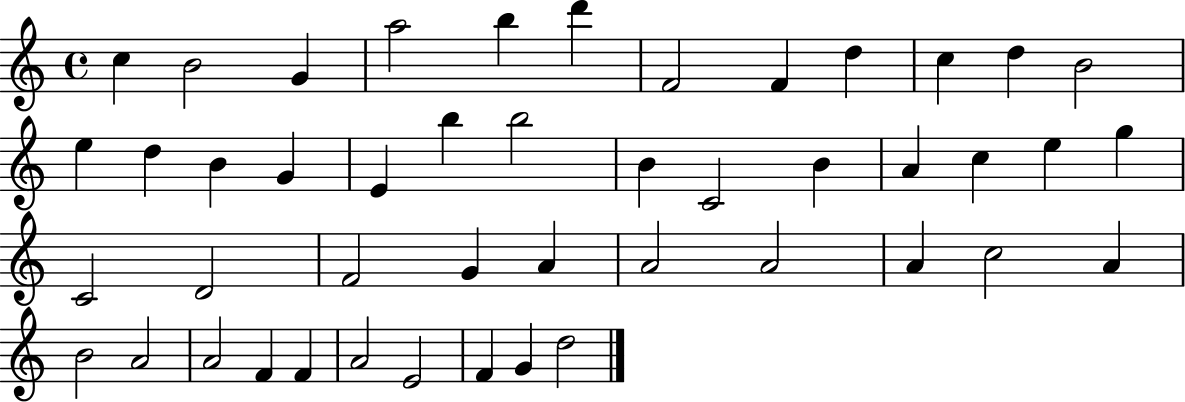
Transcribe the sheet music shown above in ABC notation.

X:1
T:
M:C
L:1/8
K:C
c2 B4 G2 | a4 b2 d'2 | F4 F2 d2 | c2 d2 B4 |
e2 d2 B2 G2 | E2 b2 b4 | B2 C4 B2 | A2 c2 e2 g2 |
C4 D4 | F4 G2 A2 | A4 A4 | A2 c4 A2 |
B4 A4 | A4 F2 F2 | A4 E4 | F2 G2 d4 |]